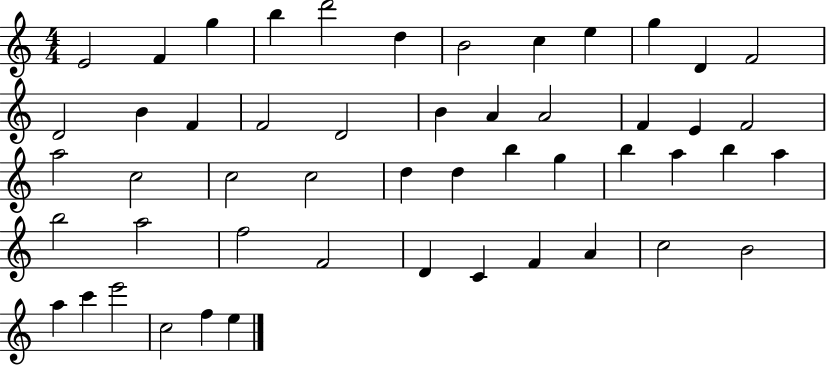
{
  \clef treble
  \numericTimeSignature
  \time 4/4
  \key c \major
  e'2 f'4 g''4 | b''4 d'''2 d''4 | b'2 c''4 e''4 | g''4 d'4 f'2 | \break d'2 b'4 f'4 | f'2 d'2 | b'4 a'4 a'2 | f'4 e'4 f'2 | \break a''2 c''2 | c''2 c''2 | d''4 d''4 b''4 g''4 | b''4 a''4 b''4 a''4 | \break b''2 a''2 | f''2 f'2 | d'4 c'4 f'4 a'4 | c''2 b'2 | \break a''4 c'''4 e'''2 | c''2 f''4 e''4 | \bar "|."
}